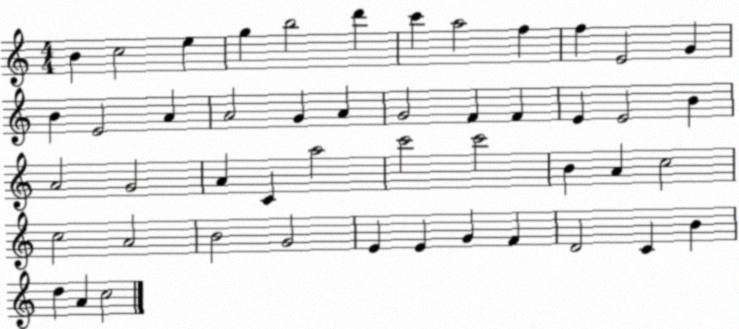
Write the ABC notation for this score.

X:1
T:
M:4/4
L:1/8
K:C
B2 c4 e2 | g2 b4 d'2 | c'2 a4 f2 | f2 E4 G2 |
B2 E4 A2 | A4 G2 A2 | G4 F2 F2 | E2 E4 B2 |
A4 G4 | A2 C2 a4 | c'4 c'4 | B2 A2 c4 |
c4 A4 | B4 G4 | E2 E2 G2 F2 | D4 C2 B2 |
d2 A2 c4 |]